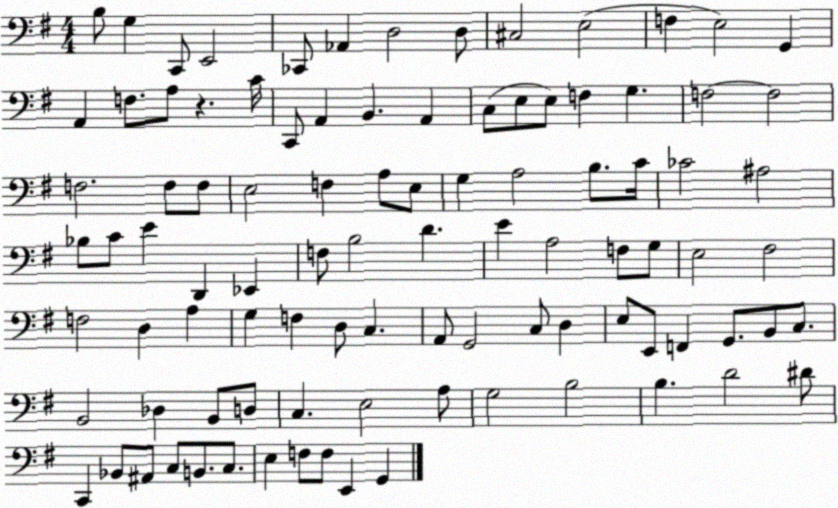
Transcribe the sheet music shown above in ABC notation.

X:1
T:
M:4/4
L:1/8
K:G clef=bass
B, G,2 C,, E,,4 | _C,, _A,,2 D,4 D, | ^C,4 (E,4 | =F,2 E,4) G,,2 |
A,,2 =F,3/2 A, z3 C/2 | C,, A,,2 B,,3 A,,2 | (C, E, E,) =F,2 G,3 | =F,4- =F,4 |
=F,6 =F, =F, | E,4 =F,2 A, E, | G,2 A,4 B,3/2 C/2 | _C4 ^A,4 |
_B, C E2 D,,2 _E,,2 | =F, B,4 D3 | E2 A,4 =F, G, | E,4 F,4 |
=F,4 D,2 A,2 | G,2 =F,2 D, C,3 | A,, G,,4 C, D,2 | E, E,, =F,,2 G,,3/2 B,, C,3/2 |
B,,4 _D,2 B,, =D, | C,3 E,4 A, | G,4 B,4 | B,3 D4 ^D |
C,,2 _B,, ^A,, C, =B,,3/2 C,3/2 | E,2 =F, =F, E,,2 G,,2 |]